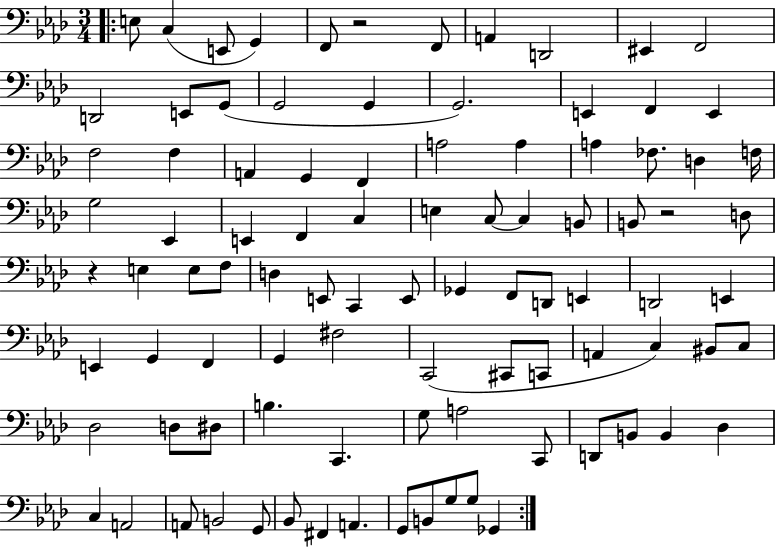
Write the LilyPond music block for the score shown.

{
  \clef bass
  \numericTimeSignature
  \time 3/4
  \key aes \major
  \repeat volta 2 { \bar ".|:" e8 c4( e,8 g,4) | f,8 r2 f,8 | a,4 d,2 | eis,4 f,2 | \break d,2 e,8 g,8( | g,2 g,4 | g,2.) | e,4 f,4 e,4 | \break f2 f4 | a,4 g,4 f,4 | a2 a4 | a4 fes8. d4 f16 | \break g2 ees,4 | e,4 f,4 c4 | e4 c8~ c4 b,8 | b,8 r2 d8 | \break r4 e4 e8 f8 | d4 e,8 c,4 e,8 | ges,4 f,8 d,8 e,4 | d,2 e,4 | \break e,4 g,4 f,4 | g,4 fis2 | c,2( cis,8 c,8 | a,4 c4) bis,8 c8 | \break des2 d8 dis8 | b4. c,4. | g8 a2 c,8 | d,8 b,8 b,4 des4 | \break c4 a,2 | a,8 b,2 g,8 | bes,8 fis,4 a,4. | g,8 b,8 g8 g8 ges,4 | \break }
}